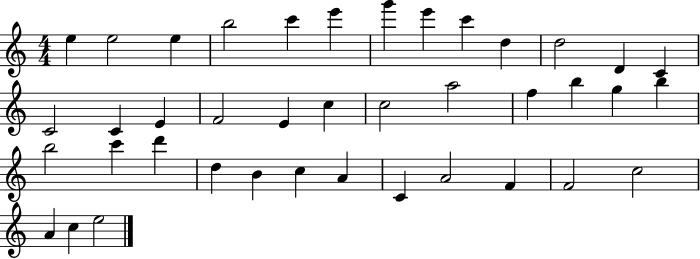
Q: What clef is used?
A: treble